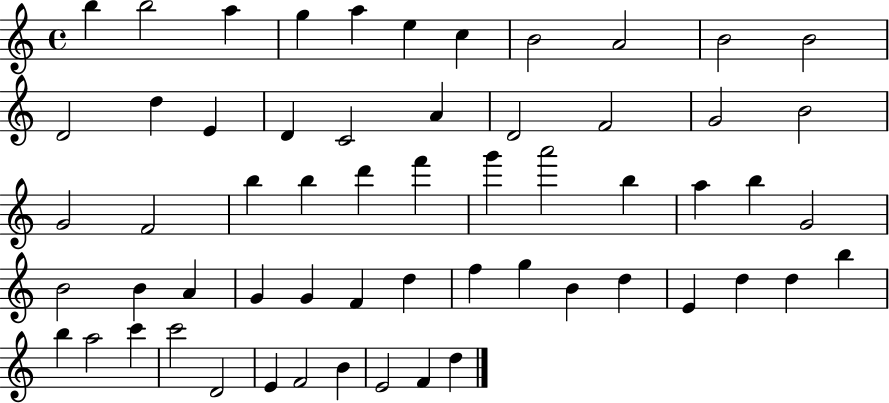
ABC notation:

X:1
T:
M:C
L:1/8
K:C
b2 b4 a2 | g2 a2 e2 c2 | B4 A4 | B4 B4 |
D4 d2 E2 | D2 C4 A2 | D4 F4 | G4 B4 |
G4 F4 | b2 b2 d'2 f'2 | g'2 a'4 b2 | a2 b2 G4 |
B4 B2 A2 | G2 G2 F2 d2 | f2 g2 B2 d2 | E2 d2 d2 b2 |
b2 a4 c'2 | c'4 D4 | E2 F4 B2 | E4 F2 d2 |]